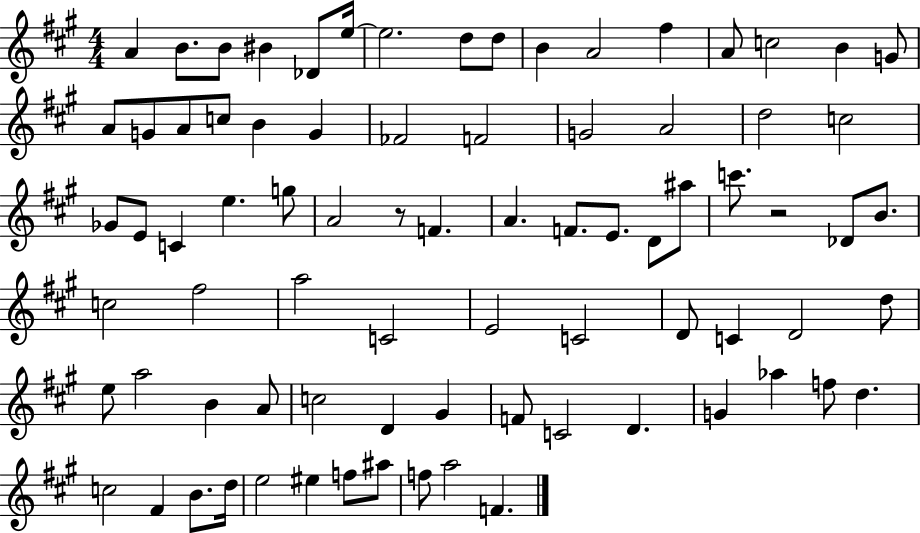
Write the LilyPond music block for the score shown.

{
  \clef treble
  \numericTimeSignature
  \time 4/4
  \key a \major
  a'4 b'8. b'8 bis'4 des'8 e''16~ | e''2. d''8 d''8 | b'4 a'2 fis''4 | a'8 c''2 b'4 g'8 | \break a'8 g'8 a'8 c''8 b'4 g'4 | fes'2 f'2 | g'2 a'2 | d''2 c''2 | \break ges'8 e'8 c'4 e''4. g''8 | a'2 r8 f'4. | a'4. f'8. e'8. d'8 ais''8 | c'''8. r2 des'8 b'8. | \break c''2 fis''2 | a''2 c'2 | e'2 c'2 | d'8 c'4 d'2 d''8 | \break e''8 a''2 b'4 a'8 | c''2 d'4 gis'4 | f'8 c'2 d'4. | g'4 aes''4 f''8 d''4. | \break c''2 fis'4 b'8. d''16 | e''2 eis''4 f''8 ais''8 | f''8 a''2 f'4. | \bar "|."
}